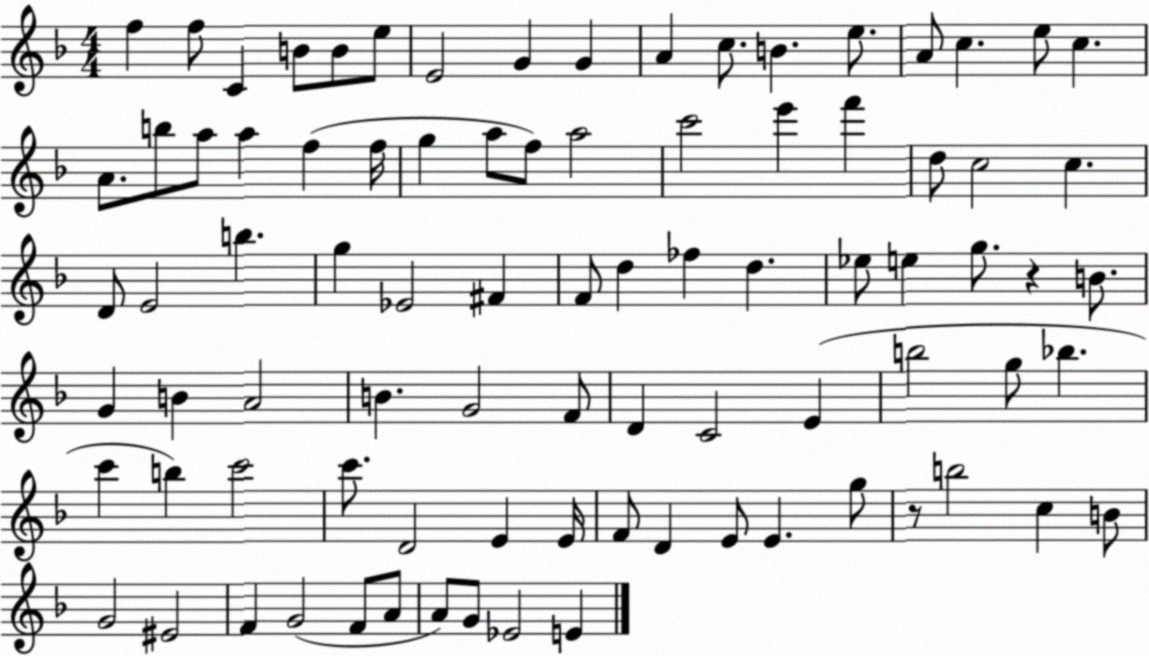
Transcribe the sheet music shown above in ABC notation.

X:1
T:
M:4/4
L:1/8
K:F
f2 f C2 =B =B e | E4 G2 G2 | A2 c3/2 =B3 e3/2 | A c3 e c3 |
A3/2 =b a a2 (f2 f/2 | g2 a f) a4 | c'4 e'2 f'2 | d c4 c3 |
D E4 =b3 | g2 _E4 ^F2 | F d2 _f2 d3 | _e =e2 g3/2 z2 =B3/2 |
G2 =B2 A4 | =B3 G4 F | D2 C4 (E2 | =b4 g _b3 |
c'2 =b2) c'4 | c'3/2 D4 E2 E/2 | F D2 E E3 g | z =b4 c2 =B |
G4 ^E4 | F2 (G4 F A | A) G _E4 =E2 |]